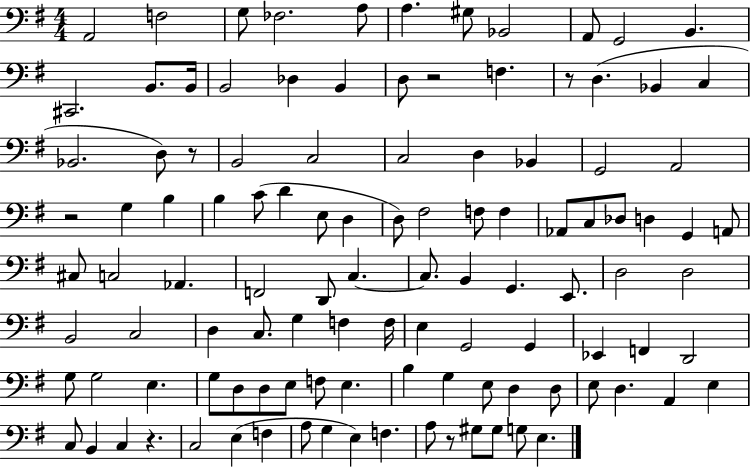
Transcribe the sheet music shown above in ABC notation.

X:1
T:
M:4/4
L:1/8
K:G clef=bass
A,,4 =F,4 | G, _F,6 A, | A,3 ^G, _B,,4 | A,, G,,4 B,,3 |
^C,,6 B,,3/2 B,,/2 | B,,4 _D,2 B,,2 | D, z4 =F,3 | z (D,3 _B,,2 C,2 |
_B,,6 D,) z | B,,4 C,4 | C,4 D,2 _B,,2 | G,,4 A,,4 |
z4 G,2 B,2 | B,2 (C D2 E, D,2 | D,) F,4 =F, =F,2 | _A,, C, _D, =D,2 G,,2 =A,, |
^C, =C,4 _A,,3 | =F,,4 D,, C,3- | C,3/2 B,,2 G,,3 E,,3/2 | D,4 D,4 |
B,,4 C,4 | D,2 C,3/2 G,2 =F,2 =F,/2 | E,2 G,,4 G,,2 | _E,,2 =F,,2 D,,4 |
G, G,4 E,3 | G, D, D, E, =F, E,3 | B,2 G,2 E, D,2 D, | E, D,3 A,,2 E,2 |
C, B,,2 C,2 z3 | C,4 (E,2 =F,2 | A, G,2 E,2) =F,3 | A, z ^G, ^G, =G, E,3 |]